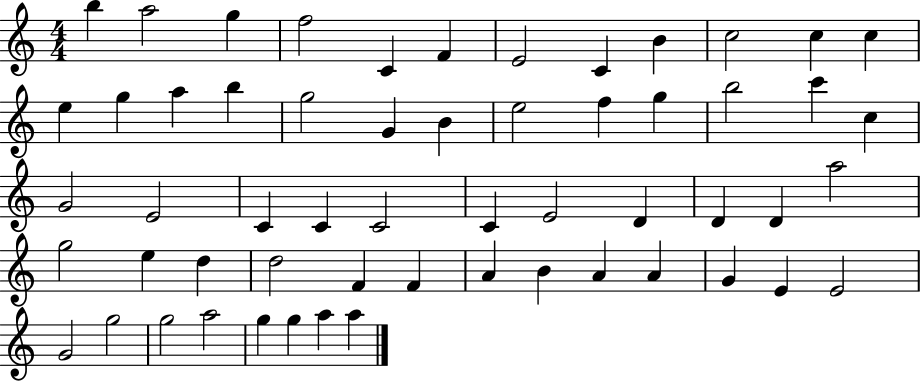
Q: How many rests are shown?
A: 0